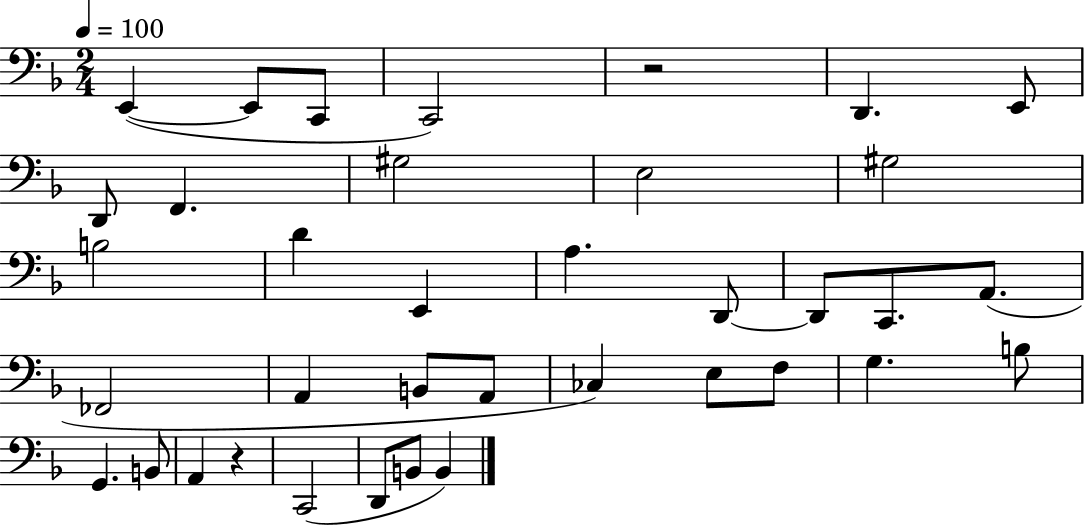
E2/q E2/e C2/e C2/h R/h D2/q. E2/e D2/e F2/q. G#3/h E3/h G#3/h B3/h D4/q E2/q A3/q. D2/e D2/e C2/e. A2/e. Fb2/h A2/q B2/e A2/e Cb3/q E3/e F3/e G3/q. B3/e G2/q. B2/e A2/q R/q C2/h D2/e B2/e B2/q